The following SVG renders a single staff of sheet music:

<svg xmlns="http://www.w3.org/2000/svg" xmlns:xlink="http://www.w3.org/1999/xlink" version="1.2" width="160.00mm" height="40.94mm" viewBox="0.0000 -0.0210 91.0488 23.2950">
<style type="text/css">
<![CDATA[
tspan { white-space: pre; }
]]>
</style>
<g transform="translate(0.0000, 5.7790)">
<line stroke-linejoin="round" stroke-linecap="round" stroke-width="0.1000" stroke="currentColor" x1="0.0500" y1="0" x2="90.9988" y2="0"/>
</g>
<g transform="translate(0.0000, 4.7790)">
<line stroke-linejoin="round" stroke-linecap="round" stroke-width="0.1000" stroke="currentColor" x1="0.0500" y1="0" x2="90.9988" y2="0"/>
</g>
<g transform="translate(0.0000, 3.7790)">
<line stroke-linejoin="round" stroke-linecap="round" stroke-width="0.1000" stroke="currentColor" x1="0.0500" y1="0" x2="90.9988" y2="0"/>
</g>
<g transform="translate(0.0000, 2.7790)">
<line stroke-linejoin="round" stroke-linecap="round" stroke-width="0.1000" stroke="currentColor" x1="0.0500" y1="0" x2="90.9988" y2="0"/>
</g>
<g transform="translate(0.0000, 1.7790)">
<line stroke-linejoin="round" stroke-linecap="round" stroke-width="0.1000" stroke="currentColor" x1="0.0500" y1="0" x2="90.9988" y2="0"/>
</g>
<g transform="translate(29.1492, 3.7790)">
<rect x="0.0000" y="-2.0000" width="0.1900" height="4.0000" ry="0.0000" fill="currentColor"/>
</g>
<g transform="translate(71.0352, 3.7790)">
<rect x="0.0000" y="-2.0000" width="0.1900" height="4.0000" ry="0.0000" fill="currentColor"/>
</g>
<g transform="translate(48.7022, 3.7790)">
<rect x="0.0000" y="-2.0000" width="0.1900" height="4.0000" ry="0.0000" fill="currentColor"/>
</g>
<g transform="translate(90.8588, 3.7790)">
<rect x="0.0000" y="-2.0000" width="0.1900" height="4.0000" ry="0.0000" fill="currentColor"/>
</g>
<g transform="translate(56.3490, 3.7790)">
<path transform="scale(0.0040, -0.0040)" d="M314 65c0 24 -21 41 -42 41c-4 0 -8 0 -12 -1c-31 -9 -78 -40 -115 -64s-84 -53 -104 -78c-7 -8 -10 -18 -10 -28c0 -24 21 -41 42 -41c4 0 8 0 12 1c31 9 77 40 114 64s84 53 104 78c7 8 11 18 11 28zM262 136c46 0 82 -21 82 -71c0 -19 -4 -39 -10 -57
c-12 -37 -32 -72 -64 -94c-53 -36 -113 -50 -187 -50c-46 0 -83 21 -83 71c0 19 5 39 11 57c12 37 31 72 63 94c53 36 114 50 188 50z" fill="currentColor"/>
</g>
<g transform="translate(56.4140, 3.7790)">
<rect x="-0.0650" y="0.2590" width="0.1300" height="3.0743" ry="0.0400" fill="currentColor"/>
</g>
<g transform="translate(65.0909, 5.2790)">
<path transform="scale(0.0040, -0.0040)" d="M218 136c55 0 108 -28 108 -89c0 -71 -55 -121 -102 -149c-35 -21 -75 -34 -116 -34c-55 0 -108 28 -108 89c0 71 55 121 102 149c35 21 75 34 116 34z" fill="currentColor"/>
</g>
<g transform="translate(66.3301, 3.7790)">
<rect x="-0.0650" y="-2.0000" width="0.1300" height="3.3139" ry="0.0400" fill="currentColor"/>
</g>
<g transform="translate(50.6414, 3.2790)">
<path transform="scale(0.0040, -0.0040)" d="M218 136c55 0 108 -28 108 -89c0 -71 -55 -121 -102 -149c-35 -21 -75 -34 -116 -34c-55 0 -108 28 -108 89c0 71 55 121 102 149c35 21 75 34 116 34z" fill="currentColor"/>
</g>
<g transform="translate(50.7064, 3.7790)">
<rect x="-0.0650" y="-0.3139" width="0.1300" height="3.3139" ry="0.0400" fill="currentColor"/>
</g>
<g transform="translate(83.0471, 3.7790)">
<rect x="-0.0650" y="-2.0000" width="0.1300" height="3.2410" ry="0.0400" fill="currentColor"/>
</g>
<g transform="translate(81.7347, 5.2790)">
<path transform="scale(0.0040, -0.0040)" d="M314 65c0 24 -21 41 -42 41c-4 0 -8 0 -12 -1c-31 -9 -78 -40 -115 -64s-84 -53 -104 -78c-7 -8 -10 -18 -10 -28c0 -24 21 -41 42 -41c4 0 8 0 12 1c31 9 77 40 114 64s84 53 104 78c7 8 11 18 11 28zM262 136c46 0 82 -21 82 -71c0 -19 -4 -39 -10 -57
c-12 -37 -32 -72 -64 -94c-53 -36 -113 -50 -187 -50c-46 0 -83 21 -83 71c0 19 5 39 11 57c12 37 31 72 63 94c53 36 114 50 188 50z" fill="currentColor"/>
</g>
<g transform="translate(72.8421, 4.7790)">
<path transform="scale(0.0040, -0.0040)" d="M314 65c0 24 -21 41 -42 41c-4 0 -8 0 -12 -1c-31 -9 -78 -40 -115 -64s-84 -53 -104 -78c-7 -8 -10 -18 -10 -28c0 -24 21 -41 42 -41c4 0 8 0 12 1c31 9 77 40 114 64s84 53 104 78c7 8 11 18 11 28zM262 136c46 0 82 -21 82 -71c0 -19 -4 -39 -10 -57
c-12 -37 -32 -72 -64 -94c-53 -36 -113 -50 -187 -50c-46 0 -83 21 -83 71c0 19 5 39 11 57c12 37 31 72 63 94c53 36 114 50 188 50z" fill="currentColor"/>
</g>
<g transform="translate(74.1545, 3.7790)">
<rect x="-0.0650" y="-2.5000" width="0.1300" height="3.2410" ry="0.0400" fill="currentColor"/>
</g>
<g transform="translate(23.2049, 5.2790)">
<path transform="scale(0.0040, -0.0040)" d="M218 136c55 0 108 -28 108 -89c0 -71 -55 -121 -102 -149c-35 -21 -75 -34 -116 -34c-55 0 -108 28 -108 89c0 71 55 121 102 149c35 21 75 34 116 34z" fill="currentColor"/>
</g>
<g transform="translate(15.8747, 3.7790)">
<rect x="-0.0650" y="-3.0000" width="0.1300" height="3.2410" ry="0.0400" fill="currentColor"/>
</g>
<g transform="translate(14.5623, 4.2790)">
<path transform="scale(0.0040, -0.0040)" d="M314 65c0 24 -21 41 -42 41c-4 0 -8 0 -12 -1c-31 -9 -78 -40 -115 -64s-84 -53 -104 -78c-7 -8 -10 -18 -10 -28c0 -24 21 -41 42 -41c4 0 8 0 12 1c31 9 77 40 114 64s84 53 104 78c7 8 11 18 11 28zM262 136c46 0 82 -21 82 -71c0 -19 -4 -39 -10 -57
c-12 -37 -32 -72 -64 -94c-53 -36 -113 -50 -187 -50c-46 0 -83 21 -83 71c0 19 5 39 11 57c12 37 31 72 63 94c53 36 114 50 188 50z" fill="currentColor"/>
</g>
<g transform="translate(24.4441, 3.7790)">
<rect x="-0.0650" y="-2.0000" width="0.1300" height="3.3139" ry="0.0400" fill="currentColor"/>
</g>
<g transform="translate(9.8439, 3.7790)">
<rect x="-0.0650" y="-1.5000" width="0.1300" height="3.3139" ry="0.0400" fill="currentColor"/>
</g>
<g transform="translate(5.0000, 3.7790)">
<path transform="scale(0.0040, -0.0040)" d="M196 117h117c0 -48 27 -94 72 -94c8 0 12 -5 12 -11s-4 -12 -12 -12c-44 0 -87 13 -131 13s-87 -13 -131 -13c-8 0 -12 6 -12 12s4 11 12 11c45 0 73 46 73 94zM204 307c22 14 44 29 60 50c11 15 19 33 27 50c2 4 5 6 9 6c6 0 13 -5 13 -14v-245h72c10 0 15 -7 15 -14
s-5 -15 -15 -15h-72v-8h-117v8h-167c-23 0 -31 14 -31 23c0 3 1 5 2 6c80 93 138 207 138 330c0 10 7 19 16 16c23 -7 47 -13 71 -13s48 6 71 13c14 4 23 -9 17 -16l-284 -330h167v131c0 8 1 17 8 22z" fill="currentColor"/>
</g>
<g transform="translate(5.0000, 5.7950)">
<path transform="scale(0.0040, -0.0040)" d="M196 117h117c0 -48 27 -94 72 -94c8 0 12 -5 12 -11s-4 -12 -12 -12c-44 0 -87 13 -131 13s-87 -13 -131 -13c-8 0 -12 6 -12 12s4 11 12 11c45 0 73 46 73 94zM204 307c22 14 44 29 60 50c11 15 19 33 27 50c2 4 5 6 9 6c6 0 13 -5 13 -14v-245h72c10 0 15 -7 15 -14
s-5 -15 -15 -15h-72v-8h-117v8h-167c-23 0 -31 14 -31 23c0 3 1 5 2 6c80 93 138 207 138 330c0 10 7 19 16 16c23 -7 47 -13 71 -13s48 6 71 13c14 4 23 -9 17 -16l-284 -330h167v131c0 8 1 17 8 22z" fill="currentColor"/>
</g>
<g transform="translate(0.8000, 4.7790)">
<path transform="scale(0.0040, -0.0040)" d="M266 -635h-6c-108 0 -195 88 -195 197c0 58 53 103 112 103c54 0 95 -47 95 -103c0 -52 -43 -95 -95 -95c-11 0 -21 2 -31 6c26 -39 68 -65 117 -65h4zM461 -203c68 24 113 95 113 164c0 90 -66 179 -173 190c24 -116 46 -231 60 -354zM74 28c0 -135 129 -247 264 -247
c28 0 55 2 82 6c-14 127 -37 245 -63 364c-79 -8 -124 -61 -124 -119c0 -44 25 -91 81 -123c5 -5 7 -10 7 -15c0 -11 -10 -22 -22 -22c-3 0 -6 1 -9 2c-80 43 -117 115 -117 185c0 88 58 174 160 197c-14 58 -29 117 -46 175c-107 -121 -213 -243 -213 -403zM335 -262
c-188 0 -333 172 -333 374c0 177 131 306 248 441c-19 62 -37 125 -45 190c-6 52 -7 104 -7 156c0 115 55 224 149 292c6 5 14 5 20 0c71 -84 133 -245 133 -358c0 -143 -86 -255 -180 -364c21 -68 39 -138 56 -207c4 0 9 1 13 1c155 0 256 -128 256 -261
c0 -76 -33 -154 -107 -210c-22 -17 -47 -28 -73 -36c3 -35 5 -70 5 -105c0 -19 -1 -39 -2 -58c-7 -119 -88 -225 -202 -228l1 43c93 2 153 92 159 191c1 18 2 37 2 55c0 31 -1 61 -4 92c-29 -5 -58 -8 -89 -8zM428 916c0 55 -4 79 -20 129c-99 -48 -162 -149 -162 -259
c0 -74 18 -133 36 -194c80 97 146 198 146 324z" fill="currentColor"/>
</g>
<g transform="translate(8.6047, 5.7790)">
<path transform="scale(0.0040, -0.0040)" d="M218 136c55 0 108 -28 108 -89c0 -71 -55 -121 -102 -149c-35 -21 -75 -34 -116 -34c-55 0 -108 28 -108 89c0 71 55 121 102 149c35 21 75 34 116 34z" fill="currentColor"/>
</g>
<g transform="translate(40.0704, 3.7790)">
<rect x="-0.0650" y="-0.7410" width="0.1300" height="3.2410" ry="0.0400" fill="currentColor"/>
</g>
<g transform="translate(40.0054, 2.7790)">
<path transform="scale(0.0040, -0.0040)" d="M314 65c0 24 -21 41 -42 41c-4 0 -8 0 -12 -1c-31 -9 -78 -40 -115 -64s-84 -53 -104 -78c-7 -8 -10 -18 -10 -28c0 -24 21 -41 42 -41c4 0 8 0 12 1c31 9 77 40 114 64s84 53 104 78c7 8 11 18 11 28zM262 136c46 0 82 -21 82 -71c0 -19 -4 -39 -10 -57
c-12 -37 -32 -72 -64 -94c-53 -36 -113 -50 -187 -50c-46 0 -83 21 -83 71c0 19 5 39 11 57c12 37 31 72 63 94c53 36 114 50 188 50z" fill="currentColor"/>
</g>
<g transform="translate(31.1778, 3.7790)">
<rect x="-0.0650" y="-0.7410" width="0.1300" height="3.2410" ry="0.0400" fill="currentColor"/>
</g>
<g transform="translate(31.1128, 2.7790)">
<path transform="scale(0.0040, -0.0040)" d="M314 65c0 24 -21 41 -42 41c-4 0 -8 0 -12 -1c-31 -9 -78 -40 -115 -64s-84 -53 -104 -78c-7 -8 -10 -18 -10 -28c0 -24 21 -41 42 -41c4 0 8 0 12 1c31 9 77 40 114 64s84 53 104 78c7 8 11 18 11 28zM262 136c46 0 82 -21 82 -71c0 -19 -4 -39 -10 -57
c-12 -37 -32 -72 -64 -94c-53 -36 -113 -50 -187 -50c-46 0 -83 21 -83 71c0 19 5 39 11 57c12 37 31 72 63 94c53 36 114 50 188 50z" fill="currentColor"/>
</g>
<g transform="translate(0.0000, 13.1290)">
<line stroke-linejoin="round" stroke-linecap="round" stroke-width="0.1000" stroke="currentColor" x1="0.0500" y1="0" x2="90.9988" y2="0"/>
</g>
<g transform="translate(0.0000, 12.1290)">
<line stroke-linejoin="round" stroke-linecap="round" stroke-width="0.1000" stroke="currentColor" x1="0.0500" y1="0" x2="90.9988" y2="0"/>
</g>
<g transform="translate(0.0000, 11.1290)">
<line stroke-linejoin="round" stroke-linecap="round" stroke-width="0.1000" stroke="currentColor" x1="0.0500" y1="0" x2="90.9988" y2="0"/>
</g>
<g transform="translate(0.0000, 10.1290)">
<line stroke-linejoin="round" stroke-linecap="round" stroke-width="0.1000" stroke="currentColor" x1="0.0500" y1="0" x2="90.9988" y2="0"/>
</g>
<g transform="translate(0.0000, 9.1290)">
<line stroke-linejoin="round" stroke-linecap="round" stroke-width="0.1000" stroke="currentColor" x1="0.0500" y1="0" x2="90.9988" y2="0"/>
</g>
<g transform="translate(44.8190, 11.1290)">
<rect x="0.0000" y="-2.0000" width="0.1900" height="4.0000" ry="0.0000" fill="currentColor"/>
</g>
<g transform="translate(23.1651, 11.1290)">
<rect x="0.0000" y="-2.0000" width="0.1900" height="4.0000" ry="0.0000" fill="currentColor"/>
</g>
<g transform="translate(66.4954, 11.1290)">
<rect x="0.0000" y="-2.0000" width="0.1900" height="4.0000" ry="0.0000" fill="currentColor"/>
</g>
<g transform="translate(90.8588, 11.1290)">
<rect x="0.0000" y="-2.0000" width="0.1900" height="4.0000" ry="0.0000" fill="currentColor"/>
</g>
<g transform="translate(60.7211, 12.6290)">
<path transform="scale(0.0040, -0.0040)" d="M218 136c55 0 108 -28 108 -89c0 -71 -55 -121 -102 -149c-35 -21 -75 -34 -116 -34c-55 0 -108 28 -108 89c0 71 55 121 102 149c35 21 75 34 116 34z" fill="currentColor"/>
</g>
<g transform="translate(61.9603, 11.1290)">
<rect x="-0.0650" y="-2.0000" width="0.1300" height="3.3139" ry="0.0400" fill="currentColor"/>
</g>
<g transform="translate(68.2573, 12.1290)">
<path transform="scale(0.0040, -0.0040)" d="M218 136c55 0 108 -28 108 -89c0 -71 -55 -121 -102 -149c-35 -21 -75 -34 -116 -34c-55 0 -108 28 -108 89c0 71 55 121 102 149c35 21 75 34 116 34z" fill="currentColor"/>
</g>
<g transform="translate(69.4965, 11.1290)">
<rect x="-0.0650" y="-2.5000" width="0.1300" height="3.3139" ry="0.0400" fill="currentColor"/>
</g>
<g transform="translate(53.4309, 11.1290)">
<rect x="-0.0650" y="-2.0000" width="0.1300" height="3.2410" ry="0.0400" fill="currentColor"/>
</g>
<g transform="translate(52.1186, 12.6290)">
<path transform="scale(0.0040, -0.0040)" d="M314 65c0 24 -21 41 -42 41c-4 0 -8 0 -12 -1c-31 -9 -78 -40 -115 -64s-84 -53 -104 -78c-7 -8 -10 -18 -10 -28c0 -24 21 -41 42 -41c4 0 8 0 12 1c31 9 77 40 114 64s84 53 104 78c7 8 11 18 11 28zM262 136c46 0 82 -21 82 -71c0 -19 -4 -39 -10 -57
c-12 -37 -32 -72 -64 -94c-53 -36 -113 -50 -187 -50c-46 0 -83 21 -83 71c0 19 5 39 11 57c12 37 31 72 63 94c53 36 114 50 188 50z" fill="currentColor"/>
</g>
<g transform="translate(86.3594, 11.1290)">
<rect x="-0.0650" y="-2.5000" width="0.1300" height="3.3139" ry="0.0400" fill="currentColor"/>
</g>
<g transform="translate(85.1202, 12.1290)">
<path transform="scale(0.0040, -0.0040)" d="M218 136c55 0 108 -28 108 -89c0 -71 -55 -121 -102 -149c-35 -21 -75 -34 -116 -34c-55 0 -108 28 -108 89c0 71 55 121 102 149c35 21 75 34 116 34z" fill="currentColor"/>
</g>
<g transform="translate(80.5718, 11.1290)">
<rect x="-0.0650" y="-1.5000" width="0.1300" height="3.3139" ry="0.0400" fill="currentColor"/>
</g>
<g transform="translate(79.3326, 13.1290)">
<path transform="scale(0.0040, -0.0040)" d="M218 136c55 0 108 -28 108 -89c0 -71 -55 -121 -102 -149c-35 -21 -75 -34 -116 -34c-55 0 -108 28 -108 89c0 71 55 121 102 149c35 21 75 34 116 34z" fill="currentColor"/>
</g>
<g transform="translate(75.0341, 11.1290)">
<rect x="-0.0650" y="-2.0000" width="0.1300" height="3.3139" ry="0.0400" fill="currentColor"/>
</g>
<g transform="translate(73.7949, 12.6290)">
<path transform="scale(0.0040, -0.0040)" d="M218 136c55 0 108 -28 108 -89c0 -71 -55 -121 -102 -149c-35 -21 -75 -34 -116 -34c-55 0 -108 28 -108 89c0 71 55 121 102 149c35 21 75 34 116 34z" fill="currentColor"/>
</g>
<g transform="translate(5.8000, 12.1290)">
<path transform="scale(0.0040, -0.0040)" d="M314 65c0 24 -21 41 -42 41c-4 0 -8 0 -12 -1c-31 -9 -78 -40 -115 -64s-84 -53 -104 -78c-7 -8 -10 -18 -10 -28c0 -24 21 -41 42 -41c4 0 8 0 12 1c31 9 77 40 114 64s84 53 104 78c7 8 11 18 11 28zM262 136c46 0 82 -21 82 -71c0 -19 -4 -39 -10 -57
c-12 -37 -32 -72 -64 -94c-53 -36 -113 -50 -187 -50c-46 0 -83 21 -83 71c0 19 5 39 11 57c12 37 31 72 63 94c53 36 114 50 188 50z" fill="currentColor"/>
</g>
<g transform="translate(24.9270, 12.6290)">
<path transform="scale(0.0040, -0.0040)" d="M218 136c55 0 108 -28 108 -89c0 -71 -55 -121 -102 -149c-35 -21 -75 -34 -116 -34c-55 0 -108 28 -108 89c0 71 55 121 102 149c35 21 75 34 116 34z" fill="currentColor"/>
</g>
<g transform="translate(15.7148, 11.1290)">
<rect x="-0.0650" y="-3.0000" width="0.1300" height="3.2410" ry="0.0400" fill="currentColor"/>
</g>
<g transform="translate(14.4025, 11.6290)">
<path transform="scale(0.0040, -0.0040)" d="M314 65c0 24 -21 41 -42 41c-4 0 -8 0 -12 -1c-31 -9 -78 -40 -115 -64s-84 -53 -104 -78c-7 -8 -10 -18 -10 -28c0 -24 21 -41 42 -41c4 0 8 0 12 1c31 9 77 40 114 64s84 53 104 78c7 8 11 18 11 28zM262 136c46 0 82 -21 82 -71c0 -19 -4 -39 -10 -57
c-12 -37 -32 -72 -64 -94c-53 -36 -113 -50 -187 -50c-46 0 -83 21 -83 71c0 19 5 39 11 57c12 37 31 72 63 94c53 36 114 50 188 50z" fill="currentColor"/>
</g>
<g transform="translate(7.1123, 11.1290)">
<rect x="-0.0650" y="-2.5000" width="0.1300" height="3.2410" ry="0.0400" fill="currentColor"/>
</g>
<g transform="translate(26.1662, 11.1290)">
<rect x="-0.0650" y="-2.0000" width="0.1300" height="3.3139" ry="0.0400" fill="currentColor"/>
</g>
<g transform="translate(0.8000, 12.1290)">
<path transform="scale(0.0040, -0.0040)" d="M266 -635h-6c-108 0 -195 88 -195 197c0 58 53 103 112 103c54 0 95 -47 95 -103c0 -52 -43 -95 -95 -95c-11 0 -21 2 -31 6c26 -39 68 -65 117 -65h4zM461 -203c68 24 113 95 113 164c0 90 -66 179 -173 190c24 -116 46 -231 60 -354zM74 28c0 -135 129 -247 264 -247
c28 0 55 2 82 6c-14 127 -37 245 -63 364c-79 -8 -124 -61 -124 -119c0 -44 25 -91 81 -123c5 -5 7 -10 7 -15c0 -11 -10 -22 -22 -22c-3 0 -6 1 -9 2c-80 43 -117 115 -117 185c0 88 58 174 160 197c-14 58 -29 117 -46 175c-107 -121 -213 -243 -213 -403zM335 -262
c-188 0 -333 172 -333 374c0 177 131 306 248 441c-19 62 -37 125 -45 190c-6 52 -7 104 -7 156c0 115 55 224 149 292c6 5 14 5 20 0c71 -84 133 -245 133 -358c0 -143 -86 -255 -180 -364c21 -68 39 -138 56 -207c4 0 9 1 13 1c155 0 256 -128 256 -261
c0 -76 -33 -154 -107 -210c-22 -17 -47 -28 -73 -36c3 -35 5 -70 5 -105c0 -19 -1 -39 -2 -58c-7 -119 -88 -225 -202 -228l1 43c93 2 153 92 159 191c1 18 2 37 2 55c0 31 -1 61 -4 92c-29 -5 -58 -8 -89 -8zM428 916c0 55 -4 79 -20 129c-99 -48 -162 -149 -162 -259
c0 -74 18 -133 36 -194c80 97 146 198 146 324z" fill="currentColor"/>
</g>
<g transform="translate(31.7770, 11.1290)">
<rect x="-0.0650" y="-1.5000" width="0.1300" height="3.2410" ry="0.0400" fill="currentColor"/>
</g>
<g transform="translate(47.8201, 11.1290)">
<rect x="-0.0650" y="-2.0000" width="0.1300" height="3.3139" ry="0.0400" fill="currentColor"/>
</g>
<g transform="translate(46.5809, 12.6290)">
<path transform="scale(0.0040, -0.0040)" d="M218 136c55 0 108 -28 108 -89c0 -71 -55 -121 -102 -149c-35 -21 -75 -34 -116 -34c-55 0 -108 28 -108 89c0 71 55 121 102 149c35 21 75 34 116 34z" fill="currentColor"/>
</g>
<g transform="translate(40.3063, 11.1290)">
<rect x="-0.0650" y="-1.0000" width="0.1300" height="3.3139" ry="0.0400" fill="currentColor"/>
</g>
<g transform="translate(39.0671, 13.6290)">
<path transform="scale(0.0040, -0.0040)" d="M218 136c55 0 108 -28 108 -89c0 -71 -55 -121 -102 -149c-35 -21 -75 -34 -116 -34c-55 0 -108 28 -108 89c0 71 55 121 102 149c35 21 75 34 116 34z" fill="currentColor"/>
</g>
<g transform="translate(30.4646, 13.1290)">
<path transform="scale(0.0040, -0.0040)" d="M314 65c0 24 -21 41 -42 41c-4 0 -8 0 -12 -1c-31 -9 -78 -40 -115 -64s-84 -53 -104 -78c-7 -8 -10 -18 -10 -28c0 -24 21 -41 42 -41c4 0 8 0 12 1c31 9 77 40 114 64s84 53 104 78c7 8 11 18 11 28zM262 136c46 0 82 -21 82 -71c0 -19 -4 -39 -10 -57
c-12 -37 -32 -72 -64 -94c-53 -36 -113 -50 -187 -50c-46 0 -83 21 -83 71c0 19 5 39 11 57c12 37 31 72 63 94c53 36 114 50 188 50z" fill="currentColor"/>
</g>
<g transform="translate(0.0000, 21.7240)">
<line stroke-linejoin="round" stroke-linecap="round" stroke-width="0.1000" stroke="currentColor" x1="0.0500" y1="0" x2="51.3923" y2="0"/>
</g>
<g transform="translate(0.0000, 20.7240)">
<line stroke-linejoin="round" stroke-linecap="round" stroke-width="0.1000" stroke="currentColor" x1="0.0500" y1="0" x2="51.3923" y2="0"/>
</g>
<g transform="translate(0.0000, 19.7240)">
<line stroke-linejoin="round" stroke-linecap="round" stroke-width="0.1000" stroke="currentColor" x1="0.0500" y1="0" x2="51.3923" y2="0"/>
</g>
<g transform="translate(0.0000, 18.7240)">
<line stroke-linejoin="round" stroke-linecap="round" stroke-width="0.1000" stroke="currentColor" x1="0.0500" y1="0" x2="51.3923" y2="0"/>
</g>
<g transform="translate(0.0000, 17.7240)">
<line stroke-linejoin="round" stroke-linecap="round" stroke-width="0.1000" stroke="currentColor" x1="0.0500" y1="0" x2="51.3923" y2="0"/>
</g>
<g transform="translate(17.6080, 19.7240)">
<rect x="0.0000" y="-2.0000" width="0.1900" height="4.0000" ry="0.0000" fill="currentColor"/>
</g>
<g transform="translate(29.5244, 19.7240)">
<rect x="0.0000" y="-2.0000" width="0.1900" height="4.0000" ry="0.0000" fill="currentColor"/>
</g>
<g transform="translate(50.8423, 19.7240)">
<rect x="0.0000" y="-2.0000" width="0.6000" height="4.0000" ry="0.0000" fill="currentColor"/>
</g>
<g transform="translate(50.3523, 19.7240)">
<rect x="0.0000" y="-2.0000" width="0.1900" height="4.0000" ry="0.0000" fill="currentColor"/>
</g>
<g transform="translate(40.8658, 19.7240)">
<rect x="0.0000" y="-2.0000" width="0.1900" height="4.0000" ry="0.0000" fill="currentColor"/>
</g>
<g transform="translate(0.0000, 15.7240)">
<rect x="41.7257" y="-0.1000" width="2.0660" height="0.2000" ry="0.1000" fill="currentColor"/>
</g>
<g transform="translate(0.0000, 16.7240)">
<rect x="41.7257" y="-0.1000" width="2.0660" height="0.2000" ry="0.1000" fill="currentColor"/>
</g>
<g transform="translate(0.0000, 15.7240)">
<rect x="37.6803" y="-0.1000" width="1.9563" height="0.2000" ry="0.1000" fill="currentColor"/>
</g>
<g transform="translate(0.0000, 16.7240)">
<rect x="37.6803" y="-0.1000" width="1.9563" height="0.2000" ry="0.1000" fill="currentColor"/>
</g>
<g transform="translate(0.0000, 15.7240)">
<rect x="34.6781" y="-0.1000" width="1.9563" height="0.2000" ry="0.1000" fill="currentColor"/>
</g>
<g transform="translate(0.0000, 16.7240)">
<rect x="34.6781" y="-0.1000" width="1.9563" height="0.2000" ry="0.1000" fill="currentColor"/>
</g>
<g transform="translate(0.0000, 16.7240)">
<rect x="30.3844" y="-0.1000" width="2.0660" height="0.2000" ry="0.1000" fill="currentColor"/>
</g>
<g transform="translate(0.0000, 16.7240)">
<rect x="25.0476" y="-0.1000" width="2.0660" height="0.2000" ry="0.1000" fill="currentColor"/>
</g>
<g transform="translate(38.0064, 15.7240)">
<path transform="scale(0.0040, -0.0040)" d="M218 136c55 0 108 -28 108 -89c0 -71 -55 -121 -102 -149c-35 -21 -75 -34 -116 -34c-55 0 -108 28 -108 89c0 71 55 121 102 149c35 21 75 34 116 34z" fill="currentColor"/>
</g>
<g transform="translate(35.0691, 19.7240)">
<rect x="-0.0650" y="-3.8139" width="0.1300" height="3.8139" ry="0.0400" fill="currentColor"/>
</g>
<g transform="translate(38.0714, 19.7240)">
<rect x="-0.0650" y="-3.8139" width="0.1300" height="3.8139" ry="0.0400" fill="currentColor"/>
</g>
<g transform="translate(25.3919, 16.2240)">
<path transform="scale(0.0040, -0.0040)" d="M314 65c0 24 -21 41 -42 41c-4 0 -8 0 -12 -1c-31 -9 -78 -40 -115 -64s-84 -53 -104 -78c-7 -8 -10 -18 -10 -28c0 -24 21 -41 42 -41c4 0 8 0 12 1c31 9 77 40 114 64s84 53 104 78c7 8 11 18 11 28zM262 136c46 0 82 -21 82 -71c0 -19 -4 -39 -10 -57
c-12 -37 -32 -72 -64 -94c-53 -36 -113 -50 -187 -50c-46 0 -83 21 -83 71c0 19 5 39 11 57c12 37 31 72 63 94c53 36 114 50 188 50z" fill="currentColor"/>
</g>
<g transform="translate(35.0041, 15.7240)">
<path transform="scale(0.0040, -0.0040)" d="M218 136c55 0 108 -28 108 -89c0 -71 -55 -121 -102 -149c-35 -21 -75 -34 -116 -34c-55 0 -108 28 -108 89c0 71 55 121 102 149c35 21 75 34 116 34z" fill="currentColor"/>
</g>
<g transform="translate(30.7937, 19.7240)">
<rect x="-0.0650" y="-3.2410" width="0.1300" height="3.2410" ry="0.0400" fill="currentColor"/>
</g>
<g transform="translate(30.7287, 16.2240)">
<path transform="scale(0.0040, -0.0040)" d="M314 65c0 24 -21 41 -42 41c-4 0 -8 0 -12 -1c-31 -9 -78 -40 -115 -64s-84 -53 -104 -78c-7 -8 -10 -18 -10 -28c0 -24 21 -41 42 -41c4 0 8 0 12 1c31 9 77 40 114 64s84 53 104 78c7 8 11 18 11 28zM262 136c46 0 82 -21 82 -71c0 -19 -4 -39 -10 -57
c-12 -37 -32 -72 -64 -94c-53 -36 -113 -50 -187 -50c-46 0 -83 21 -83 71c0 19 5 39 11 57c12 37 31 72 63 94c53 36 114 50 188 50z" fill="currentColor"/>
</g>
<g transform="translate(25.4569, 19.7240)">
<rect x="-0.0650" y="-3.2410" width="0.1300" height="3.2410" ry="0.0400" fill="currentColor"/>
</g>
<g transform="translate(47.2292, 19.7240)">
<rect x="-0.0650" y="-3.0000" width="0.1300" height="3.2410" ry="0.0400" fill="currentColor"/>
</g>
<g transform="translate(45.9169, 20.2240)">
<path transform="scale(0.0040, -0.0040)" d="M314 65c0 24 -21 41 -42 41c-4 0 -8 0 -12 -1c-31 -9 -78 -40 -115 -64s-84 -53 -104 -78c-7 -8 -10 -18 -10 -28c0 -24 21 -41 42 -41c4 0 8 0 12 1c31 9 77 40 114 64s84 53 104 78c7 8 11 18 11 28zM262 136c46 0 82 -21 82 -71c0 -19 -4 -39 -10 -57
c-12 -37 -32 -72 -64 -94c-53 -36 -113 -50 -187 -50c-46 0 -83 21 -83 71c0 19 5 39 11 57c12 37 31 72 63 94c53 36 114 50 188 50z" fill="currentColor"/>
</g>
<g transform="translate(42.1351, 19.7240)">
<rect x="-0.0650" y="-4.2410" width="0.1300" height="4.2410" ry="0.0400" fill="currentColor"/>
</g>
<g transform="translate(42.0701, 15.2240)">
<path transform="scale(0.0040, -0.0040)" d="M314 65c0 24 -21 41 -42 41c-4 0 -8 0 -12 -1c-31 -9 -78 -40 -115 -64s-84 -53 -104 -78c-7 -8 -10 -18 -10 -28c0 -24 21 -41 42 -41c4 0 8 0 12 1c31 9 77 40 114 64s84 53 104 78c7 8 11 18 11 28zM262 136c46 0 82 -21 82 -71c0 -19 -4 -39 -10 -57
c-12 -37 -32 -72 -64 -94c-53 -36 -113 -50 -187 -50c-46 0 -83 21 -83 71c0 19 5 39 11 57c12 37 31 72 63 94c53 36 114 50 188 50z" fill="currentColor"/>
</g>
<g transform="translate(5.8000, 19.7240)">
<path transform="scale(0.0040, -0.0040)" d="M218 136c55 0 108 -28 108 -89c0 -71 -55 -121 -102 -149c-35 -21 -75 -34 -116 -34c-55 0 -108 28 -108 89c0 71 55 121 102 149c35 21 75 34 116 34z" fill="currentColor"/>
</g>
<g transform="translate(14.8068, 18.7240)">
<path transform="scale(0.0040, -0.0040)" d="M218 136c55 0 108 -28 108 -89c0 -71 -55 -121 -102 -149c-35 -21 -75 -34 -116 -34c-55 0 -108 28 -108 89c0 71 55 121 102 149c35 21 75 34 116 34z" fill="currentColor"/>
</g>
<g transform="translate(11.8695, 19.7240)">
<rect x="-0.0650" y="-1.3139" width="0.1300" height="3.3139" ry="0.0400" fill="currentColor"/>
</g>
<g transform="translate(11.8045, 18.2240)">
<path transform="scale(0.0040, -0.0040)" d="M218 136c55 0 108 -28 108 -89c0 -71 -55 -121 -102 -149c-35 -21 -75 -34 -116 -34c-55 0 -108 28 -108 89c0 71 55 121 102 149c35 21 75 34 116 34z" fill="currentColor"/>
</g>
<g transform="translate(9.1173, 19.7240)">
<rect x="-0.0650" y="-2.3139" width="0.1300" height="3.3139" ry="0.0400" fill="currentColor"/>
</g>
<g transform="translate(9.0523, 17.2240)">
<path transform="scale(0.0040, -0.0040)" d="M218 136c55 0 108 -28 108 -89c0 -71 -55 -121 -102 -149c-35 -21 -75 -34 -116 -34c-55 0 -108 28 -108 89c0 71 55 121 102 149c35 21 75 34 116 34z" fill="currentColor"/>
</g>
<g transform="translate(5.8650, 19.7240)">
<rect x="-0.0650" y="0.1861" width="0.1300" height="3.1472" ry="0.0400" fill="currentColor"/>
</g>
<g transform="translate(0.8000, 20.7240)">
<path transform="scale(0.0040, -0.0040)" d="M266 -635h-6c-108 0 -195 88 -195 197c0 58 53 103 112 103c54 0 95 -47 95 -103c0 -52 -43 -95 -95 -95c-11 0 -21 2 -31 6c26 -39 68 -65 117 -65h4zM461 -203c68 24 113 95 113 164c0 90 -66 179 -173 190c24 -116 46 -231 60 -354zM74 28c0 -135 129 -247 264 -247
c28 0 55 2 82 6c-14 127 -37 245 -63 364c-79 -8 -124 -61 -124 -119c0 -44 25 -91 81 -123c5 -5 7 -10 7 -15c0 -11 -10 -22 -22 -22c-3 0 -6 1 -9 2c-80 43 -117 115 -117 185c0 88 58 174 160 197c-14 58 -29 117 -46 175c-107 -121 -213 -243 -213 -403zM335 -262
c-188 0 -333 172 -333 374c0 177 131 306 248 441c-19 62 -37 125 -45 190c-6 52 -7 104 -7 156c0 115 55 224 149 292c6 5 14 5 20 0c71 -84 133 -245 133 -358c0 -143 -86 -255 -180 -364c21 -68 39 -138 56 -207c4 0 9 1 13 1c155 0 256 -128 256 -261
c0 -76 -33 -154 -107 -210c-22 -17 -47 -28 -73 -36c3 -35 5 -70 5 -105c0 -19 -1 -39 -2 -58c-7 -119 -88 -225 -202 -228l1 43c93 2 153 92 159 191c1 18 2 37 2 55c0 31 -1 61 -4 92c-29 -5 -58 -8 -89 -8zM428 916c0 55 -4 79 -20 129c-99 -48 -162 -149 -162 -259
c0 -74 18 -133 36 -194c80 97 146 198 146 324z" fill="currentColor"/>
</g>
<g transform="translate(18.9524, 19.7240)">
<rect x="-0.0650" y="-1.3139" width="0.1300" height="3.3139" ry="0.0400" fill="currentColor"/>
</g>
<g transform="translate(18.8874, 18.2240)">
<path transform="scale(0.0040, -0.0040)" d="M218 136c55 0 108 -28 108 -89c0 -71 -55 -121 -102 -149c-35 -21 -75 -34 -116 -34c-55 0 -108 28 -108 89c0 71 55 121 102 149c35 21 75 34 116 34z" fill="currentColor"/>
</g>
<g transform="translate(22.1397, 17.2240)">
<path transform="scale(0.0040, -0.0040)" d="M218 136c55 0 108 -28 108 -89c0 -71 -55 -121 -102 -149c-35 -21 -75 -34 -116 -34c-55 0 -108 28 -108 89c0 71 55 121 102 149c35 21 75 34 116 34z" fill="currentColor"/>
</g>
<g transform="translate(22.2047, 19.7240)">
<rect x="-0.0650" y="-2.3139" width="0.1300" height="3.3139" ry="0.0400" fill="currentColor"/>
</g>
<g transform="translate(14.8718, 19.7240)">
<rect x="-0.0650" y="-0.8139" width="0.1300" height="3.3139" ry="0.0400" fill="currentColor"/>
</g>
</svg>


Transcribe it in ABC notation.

X:1
T:
M:4/4
L:1/8
K:C
E2 A4 F2 | d4 d4 | c2 B4 F2 | G4 F4 |
G4 A4 | F2 E4 D2 | F2 F4 F2 | G2 F2 E2 G2 |
B2 g2 e2 d2 | e2 g2 b4 | b4 c'2 c'2 | d'4 A4 |]